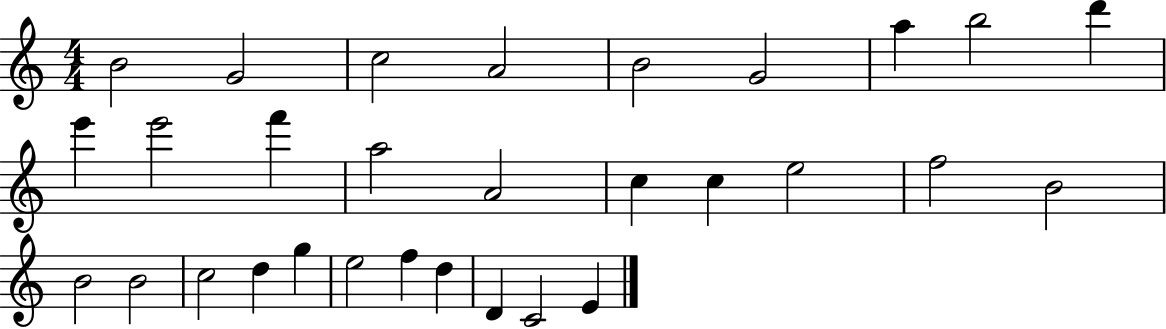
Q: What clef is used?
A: treble